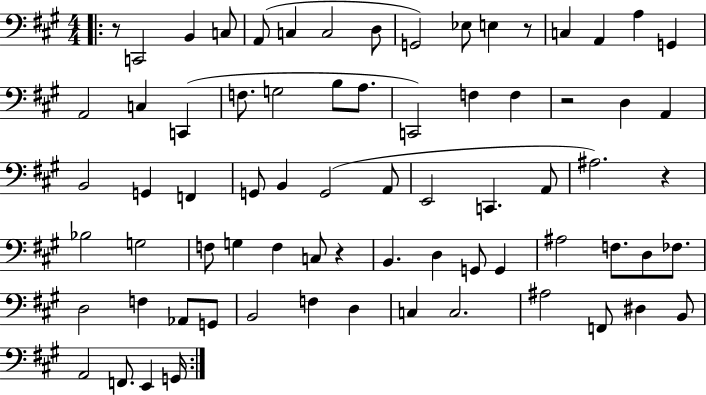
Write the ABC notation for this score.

X:1
T:
M:4/4
L:1/8
K:A clef=bass
|: z =C,,4 B,,2 =C, | (A,, =C,2 =C,4 D, | =G,,4) _E, =E,2 z | =C,2 A,,2 A,2 =G,,2 |
A,,4 =C,2 (=C,,2 | =F,3/2 =G,4 B, A,3/2 | =C,,4) =F,2 =F,2 | z4 D,2 A,,2 |
B,,4 =G,,2 =F,,2 | =G,, B,,2 (=G,,4 A,, | E,,4 =C,,3 A,, | ^A,6) z2 |
_B,4 =G,4 | =F, =G,2 =F,2 =C, z2 | B,,3 D,2 =G,, =G,,2 | ^A,4 =F,3/2 D, _F,3/2 |
D,4 =F,2 _A,, =G,, | B,,4 =F,2 D,2 | =C,2 =C,6 | ^A,4 =F,, ^D,2 B,, |
A,,4 =F,,3/2 E,,2 =G,,/2 :|